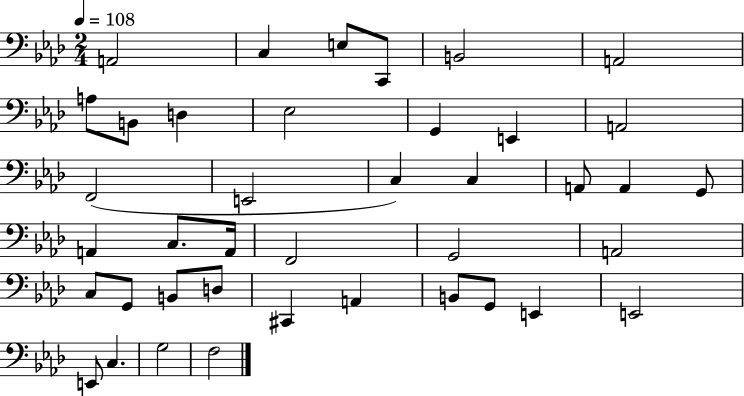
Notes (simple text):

A2/h C3/q E3/e C2/e B2/h A2/h A3/e B2/e D3/q Eb3/h G2/q E2/q A2/h F2/h E2/h C3/q C3/q A2/e A2/q G2/e A2/q C3/e. A2/s F2/h G2/h A2/h C3/e G2/e B2/e D3/e C#2/q A2/q B2/e G2/e E2/q E2/h E2/e C3/q. G3/h F3/h